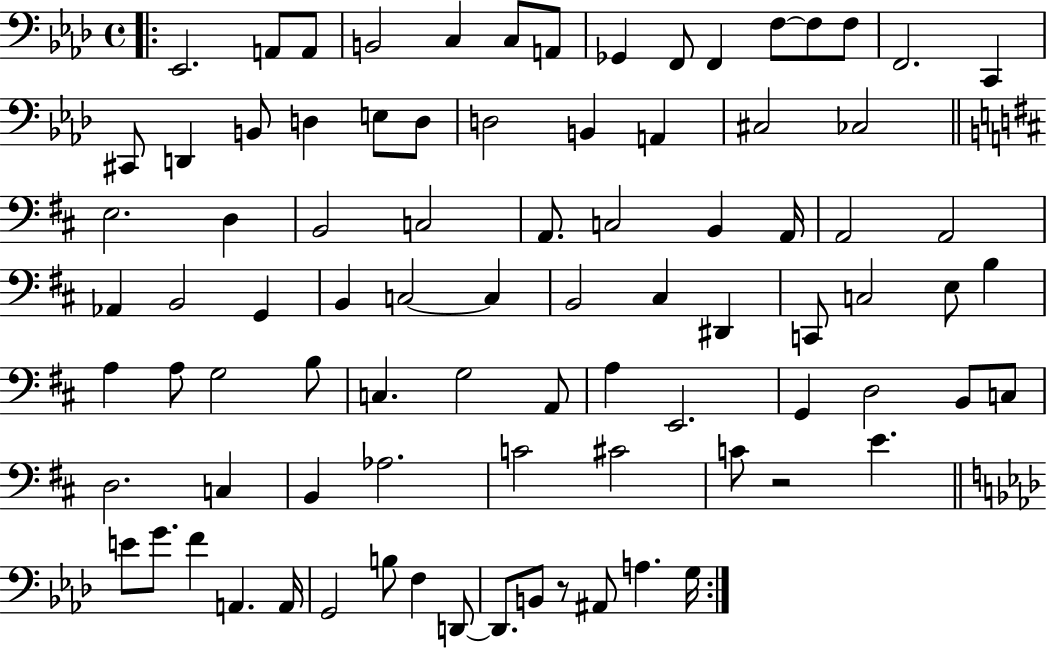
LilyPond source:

{
  \clef bass
  \time 4/4
  \defaultTimeSignature
  \key aes \major
  \repeat volta 2 { \bar ".|:" ees,2. a,8 a,8 | b,2 c4 c8 a,8 | ges,4 f,8 f,4 f8~ f8 f8 | f,2. c,4 | \break cis,8 d,4 b,8 d4 e8 d8 | d2 b,4 a,4 | cis2 ces2 | \bar "||" \break \key b \minor e2. d4 | b,2 c2 | a,8. c2 b,4 a,16 | a,2 a,2 | \break aes,4 b,2 g,4 | b,4 c2~ c4 | b,2 cis4 dis,4 | c,8 c2 e8 b4 | \break a4 a8 g2 b8 | c4. g2 a,8 | a4 e,2. | g,4 d2 b,8 c8 | \break d2. c4 | b,4 aes2. | c'2 cis'2 | c'8 r2 e'4. | \break \bar "||" \break \key aes \major e'8 g'8. f'4 a,4. a,16 | g,2 b8 f4 d,8~ | d,8. b,8 r8 ais,8 a4. g16 | }
}